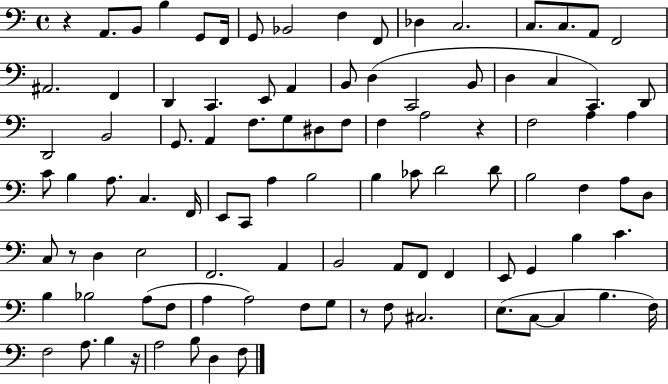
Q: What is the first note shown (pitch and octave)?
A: A2